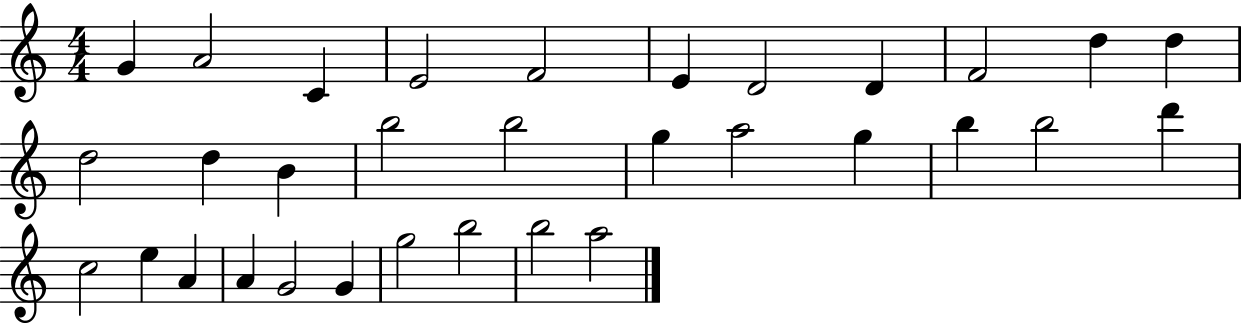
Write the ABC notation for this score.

X:1
T:
M:4/4
L:1/8
K:C
G2 A4 C2 | E4 F4 | E2 D4 D2 | F4 d2 d2 |
d4 d2 B2 | b4 b4 | g2 a4 g2 | b2 b4 d'2 |
c4 e2 A2 | A2 G4 G2 | g4 b4 | b4 a4 |]